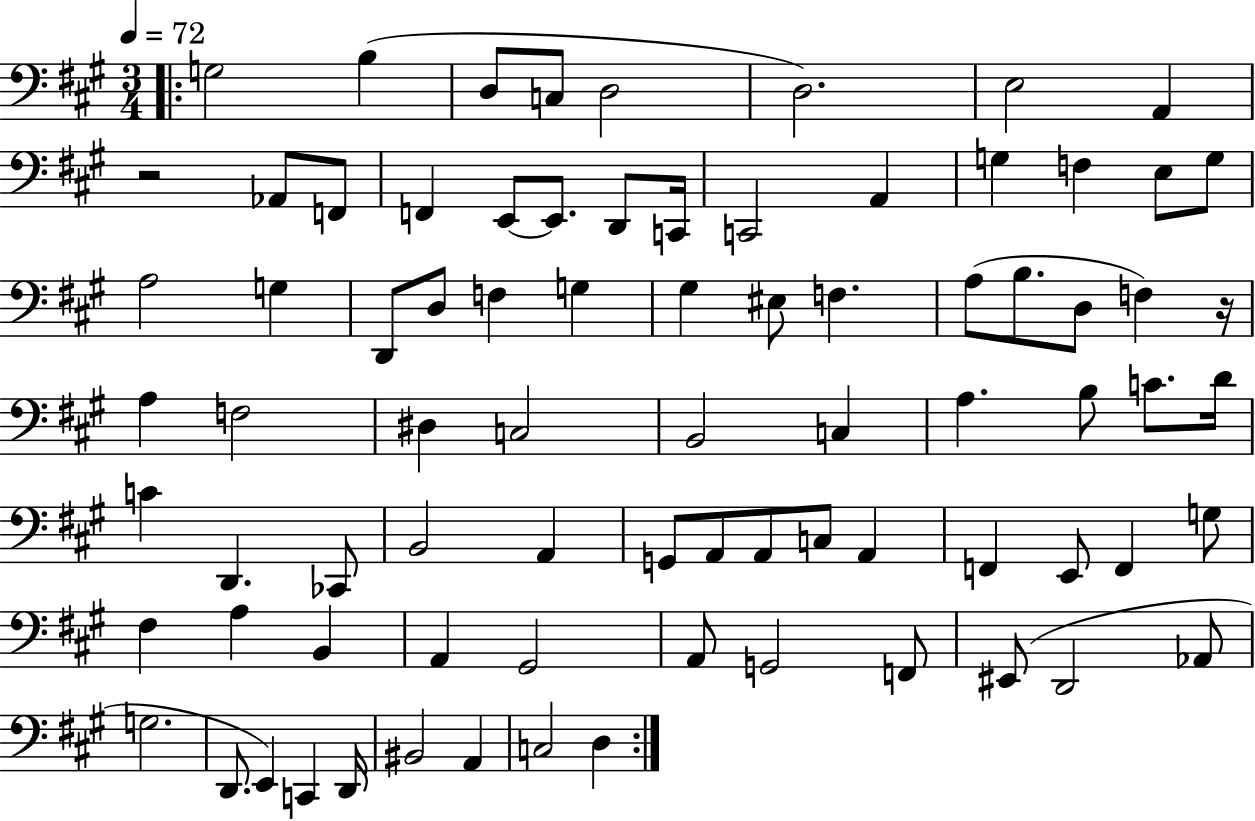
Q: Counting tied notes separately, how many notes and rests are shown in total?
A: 80